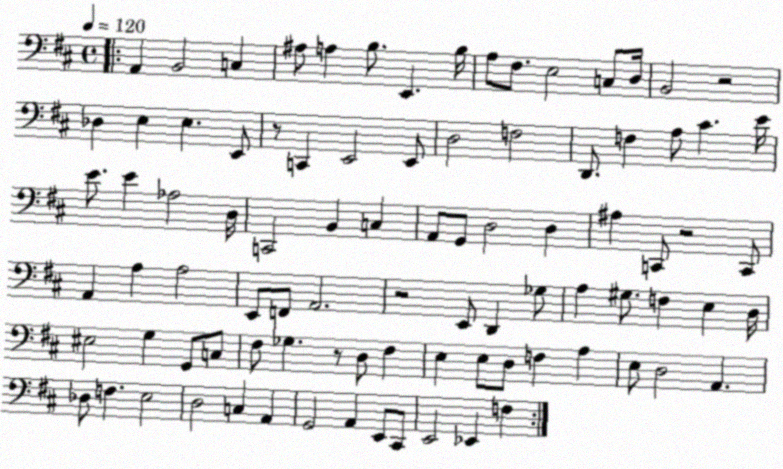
X:1
T:
M:C
L:1/8
Q:1/4=120
K:D clef=bass
|: A,,2 B,,4 =C,2 | ^A, =A,2 B,3/2 E,,3 B,/2 | A, F,3/2 E,4 =C, D,/2 | B,,4 z4 |
_D,2 E,2 E,3 E,, | z =C,,2 E,,4 E,, | D,4 =F,4 | D,,3/2 =F,2 A, C3 E/2 |
E3/2 E2 _A,4 D,/2 | =C,,4 B,,2 =C,2 | A,, G,, D,4 D,2 | ^A,2 =C,, z4 =C,, |
A,,2 A,2 A,4 | E,, =F,, A,,6 | z4 E,, D,,2 _G, | A,2 ^G,3/2 =F,2 E,2 D,/2 |
^E,4 G,2 G,, =C, | F, _G,3 z D, F,2 | E,2 E, D, =F,2 A,2 | E, D,4 A,,3 |
_D, =F,3 E,4 | D,4 =C,2 A,,2 | G,,4 A,,2 E,, C,, | E,,4 _E,,2 =F,2 :|